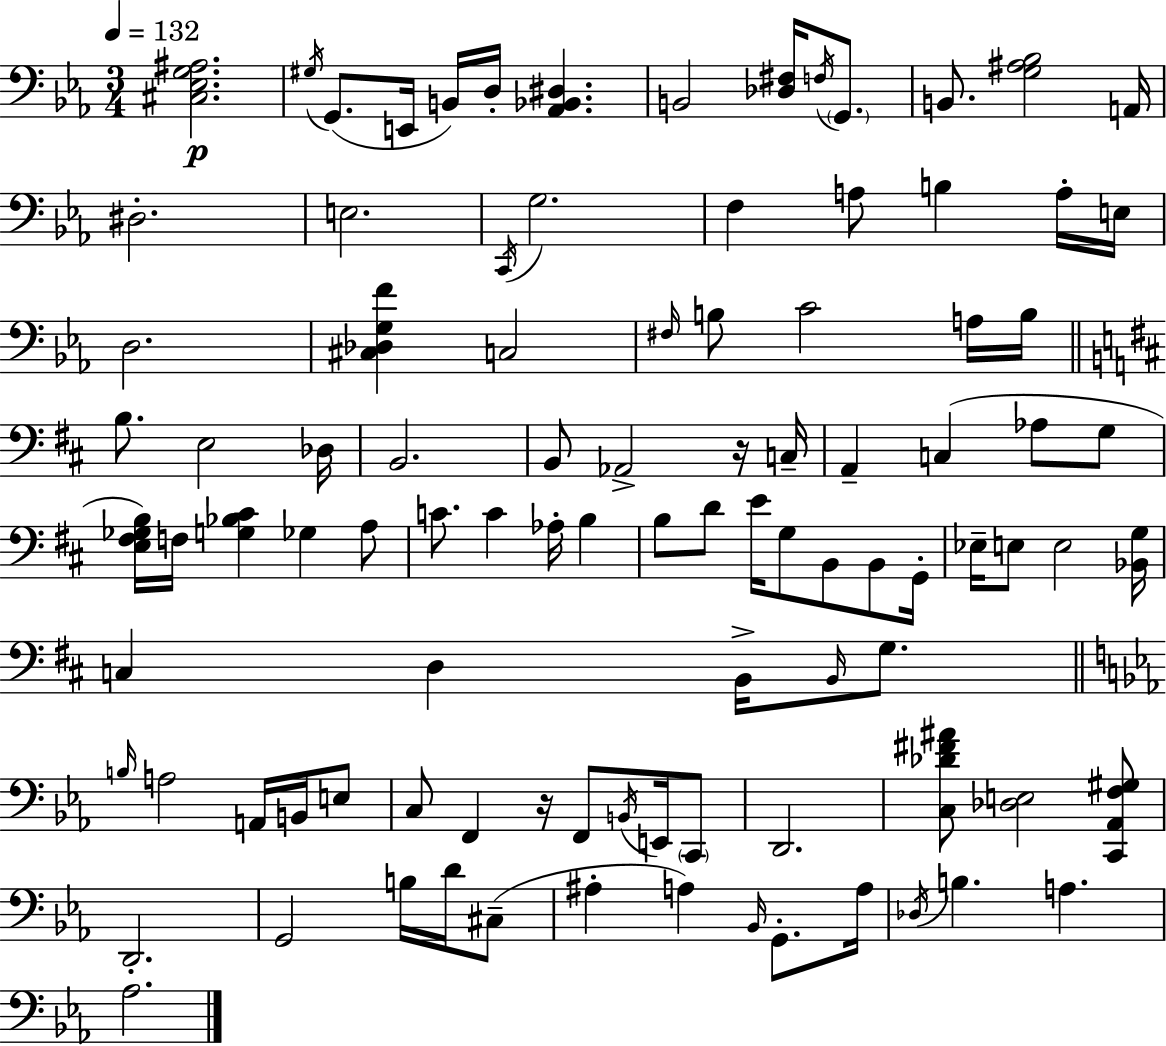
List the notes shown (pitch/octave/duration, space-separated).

[C#3,Eb3,G3,A#3]/h. {G#3/s} G2/e. E2/s B2/s D3/s [Ab2,Bb2,D#3]/q. B2/h [Db3,F#3]/s {F3/s} G2/e. B2/e. [G3,A#3,Bb3]/h A2/s D#3/h. E3/h. {C2/s} G3/h. F3/q A3/e B3/q A3/s E3/s D3/h. [C#3,Db3,G3,F4]/q C3/h {F#3/s} B3/e C4/h A3/s B3/s B3/e. E3/h Db3/s B2/h. B2/e Ab2/h R/s C3/s A2/q C3/q Ab3/e G3/e [E3,F#3,Gb3,B3]/s F3/s [G3,Bb3,C#4]/q Gb3/q A3/e C4/e. C4/q Ab3/s B3/q B3/e D4/e E4/s G3/e B2/e B2/e G2/s Eb3/s E3/e E3/h [Bb2,G3]/s C3/q D3/q B2/s {B2/s} G3/e. {B3/s} A3/h A2/s B2/s E3/e C3/e F2/q R/s F2/e {B2/s} E2/s C2/e D2/h. [C3,Db4,F#4,A#4]/e [Db3,E3]/h [C2,Ab2,F3,G#3]/e D2/h. G2/h B3/s D4/s C#3/e A#3/q A3/q {Bb2/s} G2/e. A3/s {Db3/s} B3/q. A3/q. Ab3/h.